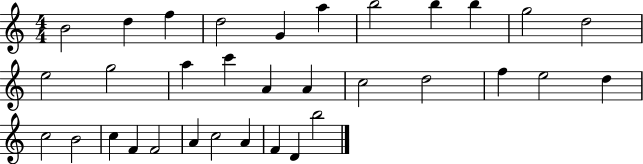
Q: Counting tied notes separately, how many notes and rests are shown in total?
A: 33